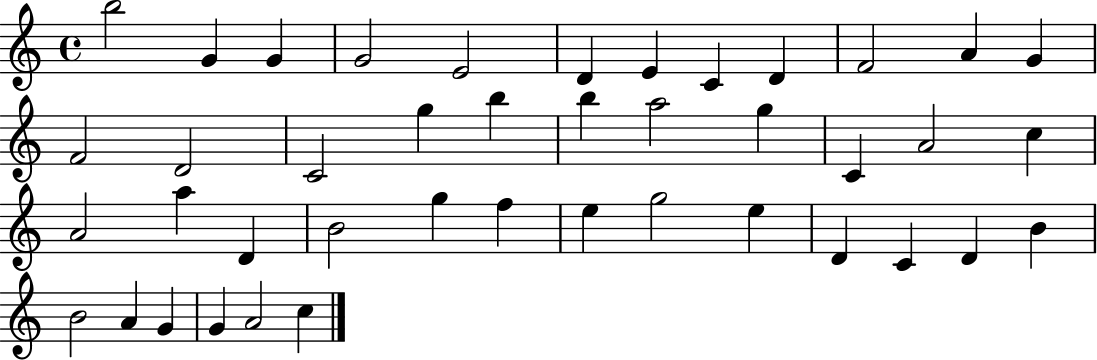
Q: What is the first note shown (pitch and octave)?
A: B5